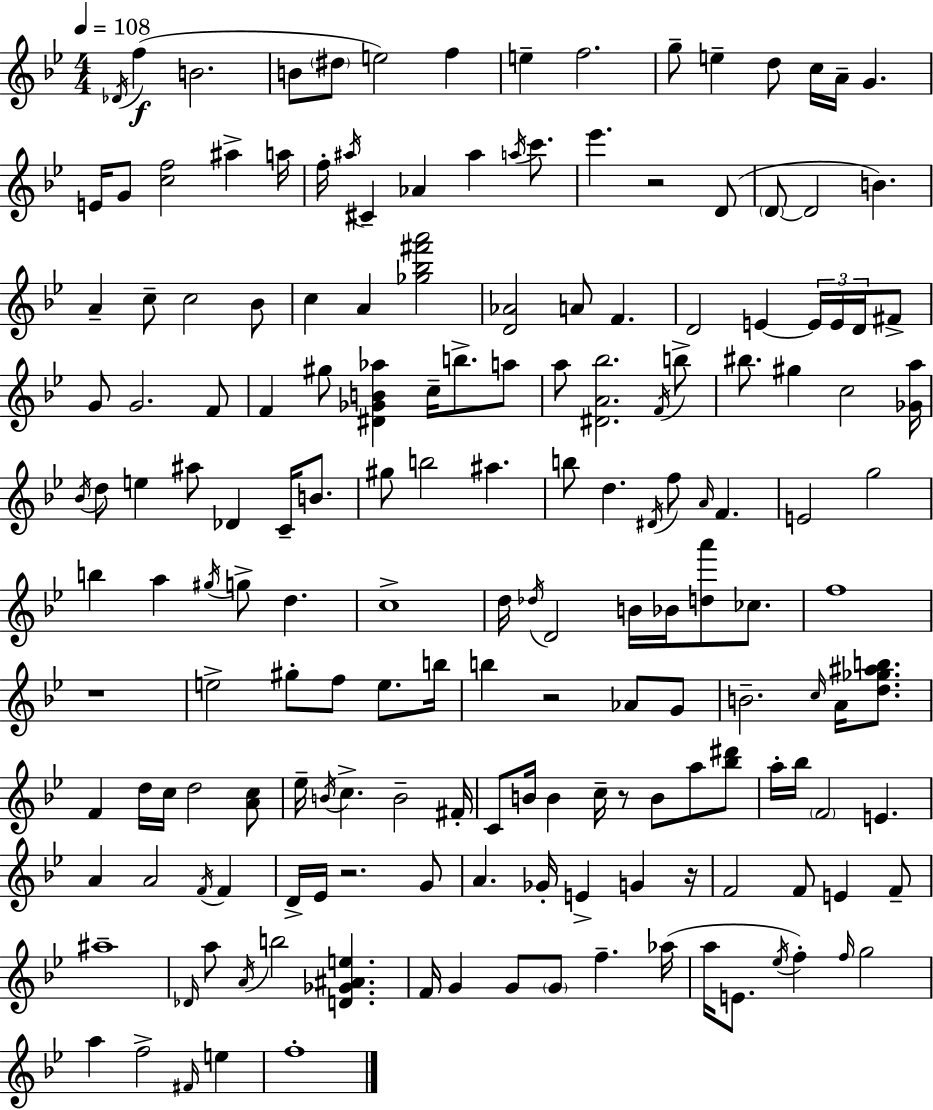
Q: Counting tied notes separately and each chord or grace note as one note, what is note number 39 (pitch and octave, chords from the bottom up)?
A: [Gb5,Bb5,F#6,A6]